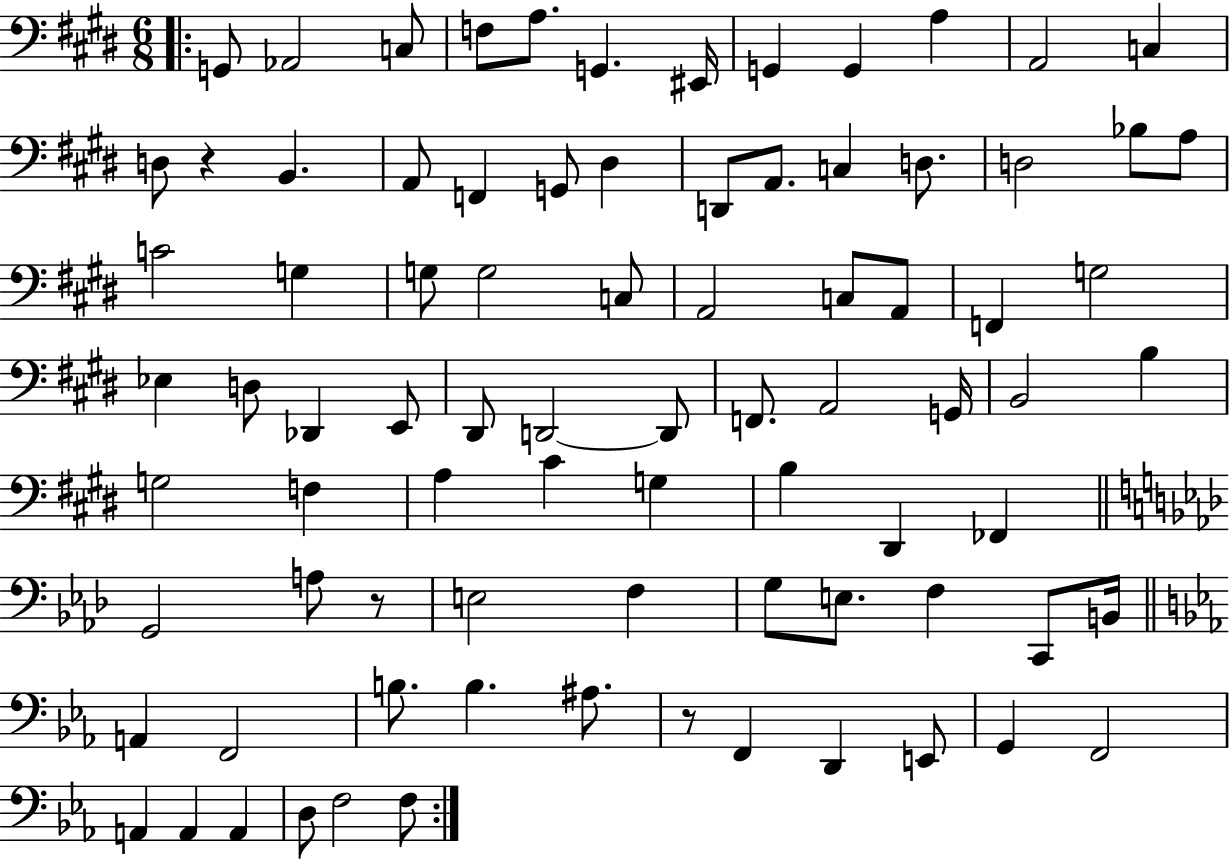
{
  \clef bass
  \numericTimeSignature
  \time 6/8
  \key e \major
  \repeat volta 2 { \bar ".|:" g,8 aes,2 c8 | f8 a8. g,4. eis,16 | g,4 g,4 a4 | a,2 c4 | \break d8 r4 b,4. | a,8 f,4 g,8 dis4 | d,8 a,8. c4 d8. | d2 bes8 a8 | \break c'2 g4 | g8 g2 c8 | a,2 c8 a,8 | f,4 g2 | \break ees4 d8 des,4 e,8 | dis,8 d,2~ d,8 | f,8. a,2 g,16 | b,2 b4 | \break g2 f4 | a4 cis'4 g4 | b4 dis,4 fes,4 | \bar "||" \break \key aes \major g,2 a8 r8 | e2 f4 | g8 e8. f4 c,8 b,16 | \bar "||" \break \key ees \major a,4 f,2 | b8. b4. ais8. | r8 f,4 d,4 e,8 | g,4 f,2 | \break a,4 a,4 a,4 | d8 f2 f8 | }
}